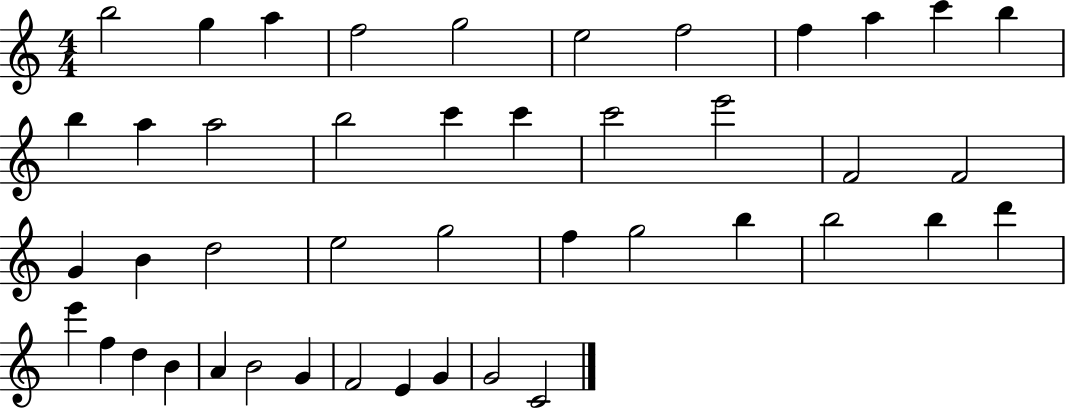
{
  \clef treble
  \numericTimeSignature
  \time 4/4
  \key c \major
  b''2 g''4 a''4 | f''2 g''2 | e''2 f''2 | f''4 a''4 c'''4 b''4 | \break b''4 a''4 a''2 | b''2 c'''4 c'''4 | c'''2 e'''2 | f'2 f'2 | \break g'4 b'4 d''2 | e''2 g''2 | f''4 g''2 b''4 | b''2 b''4 d'''4 | \break e'''4 f''4 d''4 b'4 | a'4 b'2 g'4 | f'2 e'4 g'4 | g'2 c'2 | \break \bar "|."
}